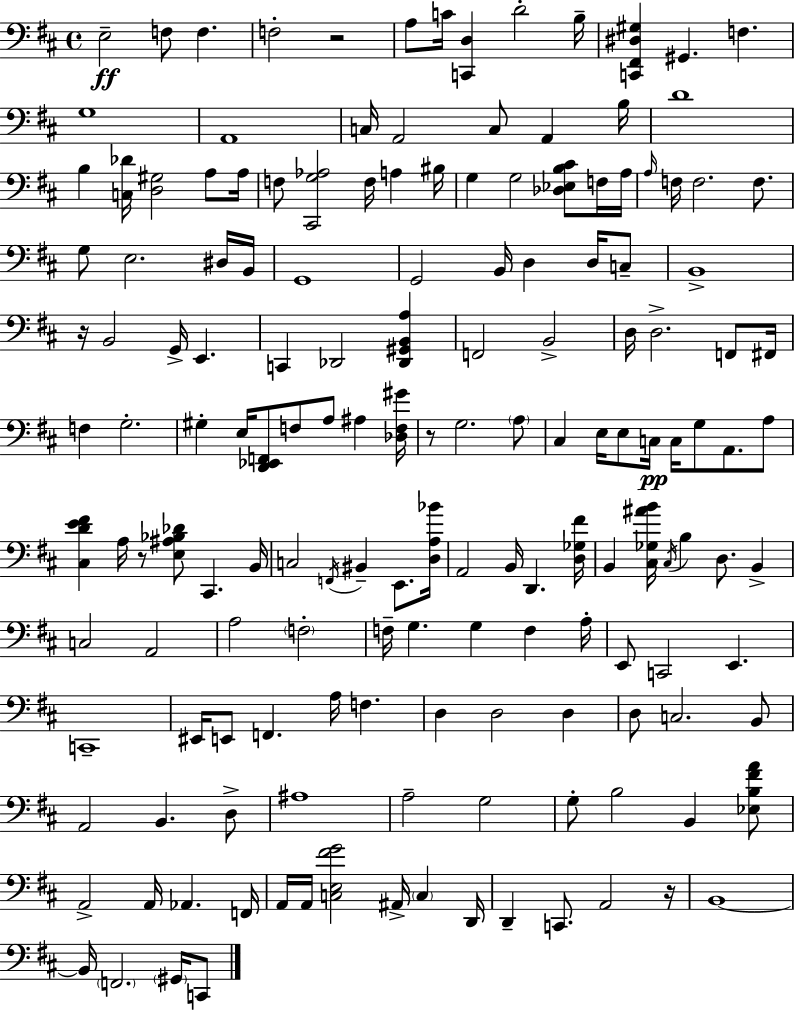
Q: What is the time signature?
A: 4/4